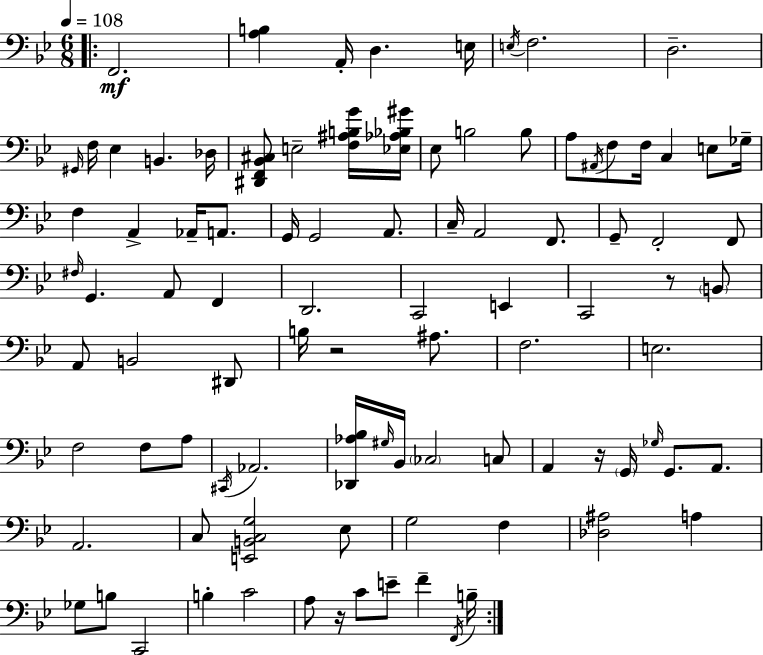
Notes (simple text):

F2/h. [A3,B3]/q A2/s D3/q. E3/s {E3/s} F3/h. D3/h. {G#2/s} F3/s Eb3/q B2/q. Db3/s [D#2,F2,Bb2,C#3]/e E3/h [F3,A#3,B3,G4]/s [Eb3,Ab3,Bb3,G#4]/s Eb3/e B3/h B3/e A3/e {A#2/s} F3/e F3/s C3/q E3/e Gb3/s F3/q A2/q Ab2/s A2/e. G2/s G2/h A2/e. C3/s A2/h F2/e. G2/e F2/h F2/e {F#3/s} G2/q. A2/e F2/q D2/h. C2/h E2/q C2/h R/e B2/e A2/e B2/h D#2/e B3/s R/h A#3/e. F3/h. E3/h. F3/h F3/e A3/e {C#2/s} Ab2/h. [Db2,Ab3,Bb3]/s {G#3/s} Bb2/s Cb3/h C3/e A2/q R/s G2/s {Gb3/s} G2/e. A2/e. A2/h. C3/e [E2,B2,C3,G3]/h Eb3/e G3/h F3/q [Db3,A#3]/h A3/q Gb3/e B3/e C2/h B3/q C4/h A3/e R/s C4/e E4/e F4/q {F2/s} B3/s